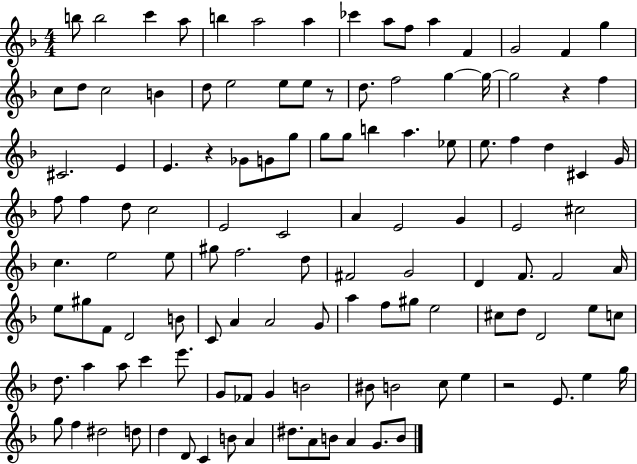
{
  \clef treble
  \numericTimeSignature
  \time 4/4
  \key f \major
  b''8 b''2 c'''4 a''8 | b''4 a''2 a''4 | ces'''4 a''8 f''8 a''4 f'4 | g'2 f'4 g''4 | \break c''8 d''8 c''2 b'4 | d''8 e''2 e''8 e''8 r8 | d''8. f''2 g''4~ g''16~ | g''2 r4 f''4 | \break cis'2. e'4 | e'4. r4 ges'8 g'8 g''8 | g''8 g''8 b''4 a''4. ees''8 | e''8. f''4 d''4 cis'4 g'16 | \break f''8 f''4 d''8 c''2 | e'2 c'2 | a'4 e'2 g'4 | e'2 cis''2 | \break c''4. e''2 e''8 | gis''8 f''2. d''8 | fis'2 g'2 | d'4 f'8. f'2 a'16 | \break e''8 gis''8 f'8 d'2 b'8 | c'8 a'4 a'2 g'8 | a''4 f''8 gis''8 e''2 | cis''8 d''8 d'2 e''8 c''8 | \break d''8. a''4 a''8 c'''4 e'''8. | g'8 fes'8 g'4 b'2 | bis'8 b'2 c''8 e''4 | r2 e'8. e''4 g''16 | \break g''8 f''4 dis''2 d''8 | d''4 d'8 c'4 b'8 a'4 | dis''8. a'8 b'8 a'4 g'8. b'8 | \bar "|."
}